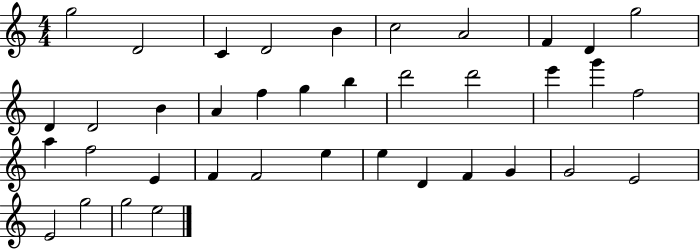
X:1
T:
M:4/4
L:1/8
K:C
g4 D4 | C2 D4 B2 | c4 A4 | F2 D2 g4 |
D2 D4 B2 | A2 f2 g2 b2 | d'4 d'4 | e'2 g'2 f4 |
a2 f4 E2 | F2 F4 e2 | e2 D2 F2 G2 | G4 E4 |
E4 g4 | g4 e4 |]